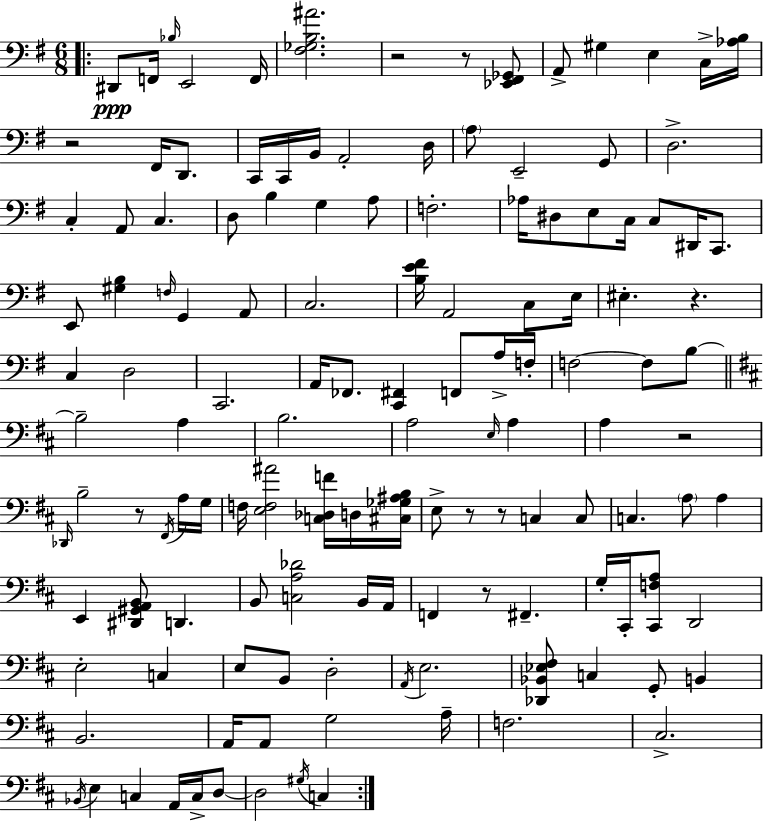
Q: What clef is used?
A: bass